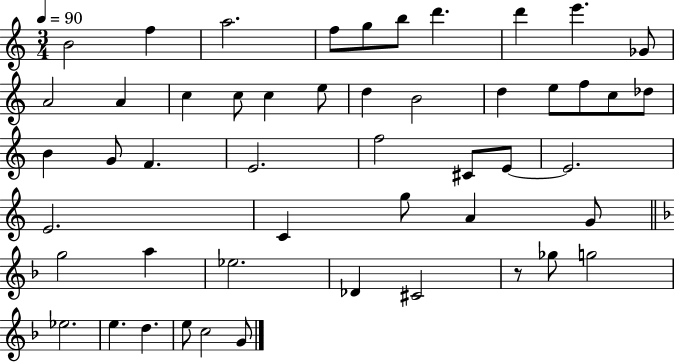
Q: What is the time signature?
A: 3/4